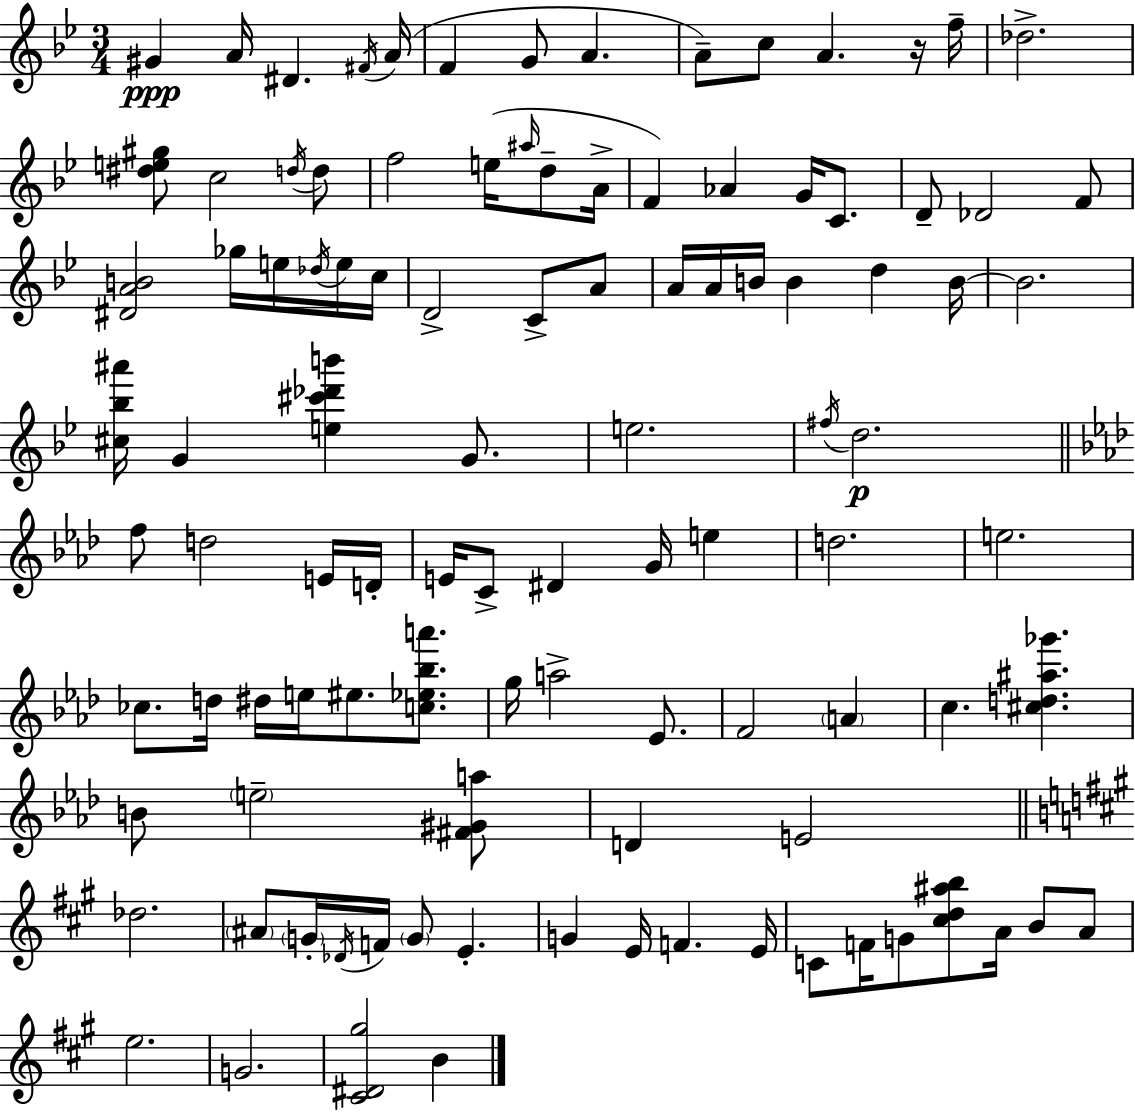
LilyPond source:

{
  \clef treble
  \numericTimeSignature
  \time 3/4
  \key bes \major
  gis'4\ppp a'16 dis'4. \acciaccatura { fis'16 }( a'16 | f'4 g'8 a'4. | a'8--) c''8 a'4. r16 f''16-- | des''2.-> | \break <dis'' e'' gis''>8 c''2 \acciaccatura { d''16 } d''8 | f''2 e''16( \grace { ais''16 } d''8-- a'16-> | f'4) aes'4 g'16 c'8. | d'8-- des'2 f'8 | \break <dis' a' b'>2 ges''16 e''16 \acciaccatura { des''16 } e''16 c''16 | d'2-> c'8-> a'8 | a'16 a'16 b'16 b'4 d''4 b'16~ | b'2. | \break <cis'' bes'' ais'''>16 g'4 <e'' cis''' des''' b'''>4 g'8. | e''2. | \acciaccatura { fis''16 } d''2.\p | \bar "||" \break \key aes \major f''8 d''2 e'16 d'16-. | e'16 c'8-> dis'4 g'16 e''4 | d''2. | e''2. | \break ces''8. d''16 dis''16 e''16 eis''8. <c'' ees'' bes'' a'''>8. | g''16 a''2-> ees'8. | f'2 \parenthesize a'4 | c''4. <cis'' d'' ais'' ges'''>4. | \break b'8 \parenthesize e''2-- <fis' gis' a''>8 | d'4 e'2 | \bar "||" \break \key a \major des''2. | \parenthesize ais'8 \parenthesize g'16-. \acciaccatura { des'16 } f'16 \parenthesize g'8 e'4.-. | g'4 e'16 f'4. e'16 | c'8 f'16 g'8 <cis'' d'' ais'' b''>8 a'16 b'8 a'8 | \break e''2. | g'2. | <cis' dis' gis''>2 b'4 | \bar "|."
}